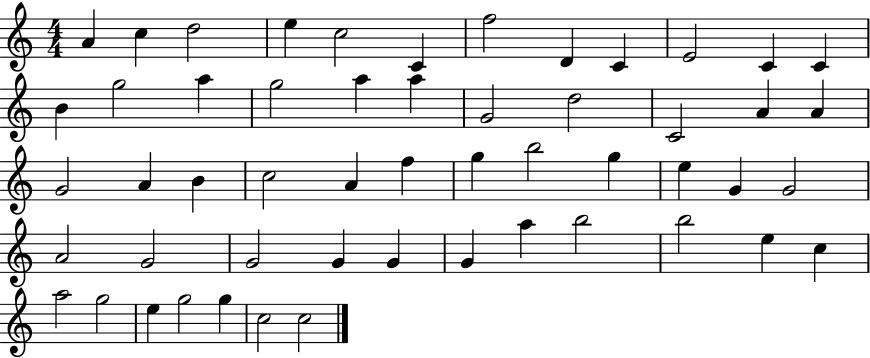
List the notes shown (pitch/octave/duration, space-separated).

A4/q C5/q D5/h E5/q C5/h C4/q F5/h D4/q C4/q E4/h C4/q C4/q B4/q G5/h A5/q G5/h A5/q A5/q G4/h D5/h C4/h A4/q A4/q G4/h A4/q B4/q C5/h A4/q F5/q G5/q B5/h G5/q E5/q G4/q G4/h A4/h G4/h G4/h G4/q G4/q G4/q A5/q B5/h B5/h E5/q C5/q A5/h G5/h E5/q G5/h G5/q C5/h C5/h